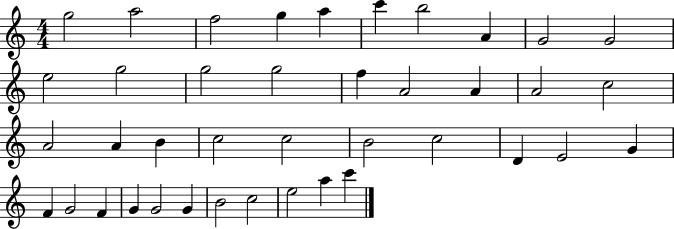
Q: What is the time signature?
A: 4/4